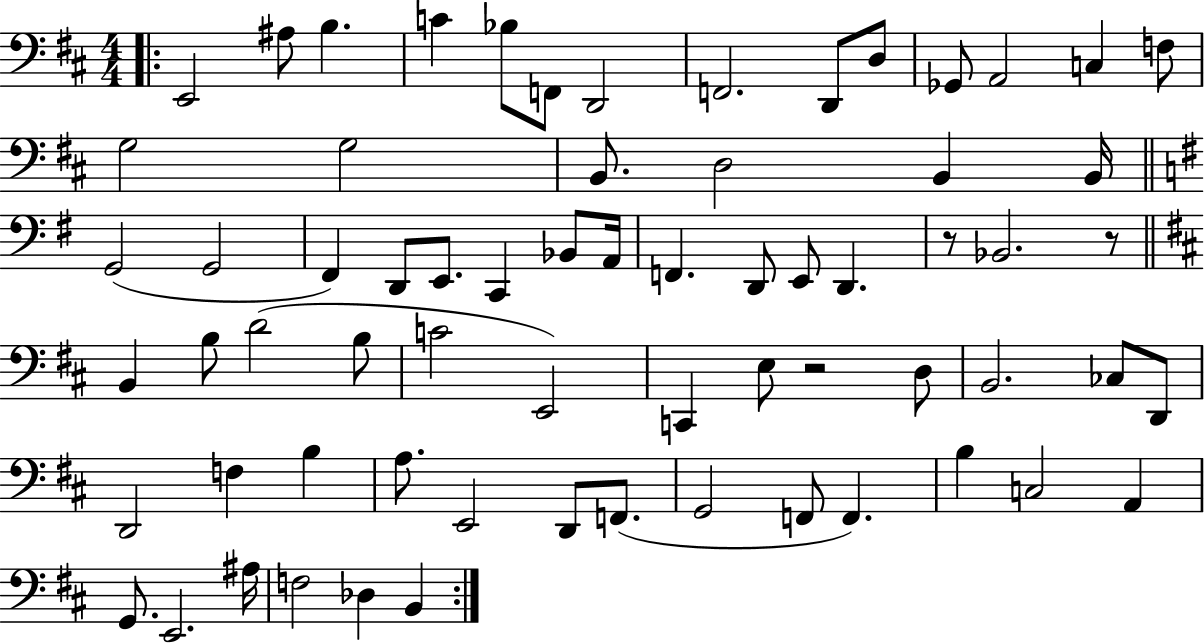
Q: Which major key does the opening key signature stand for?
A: D major